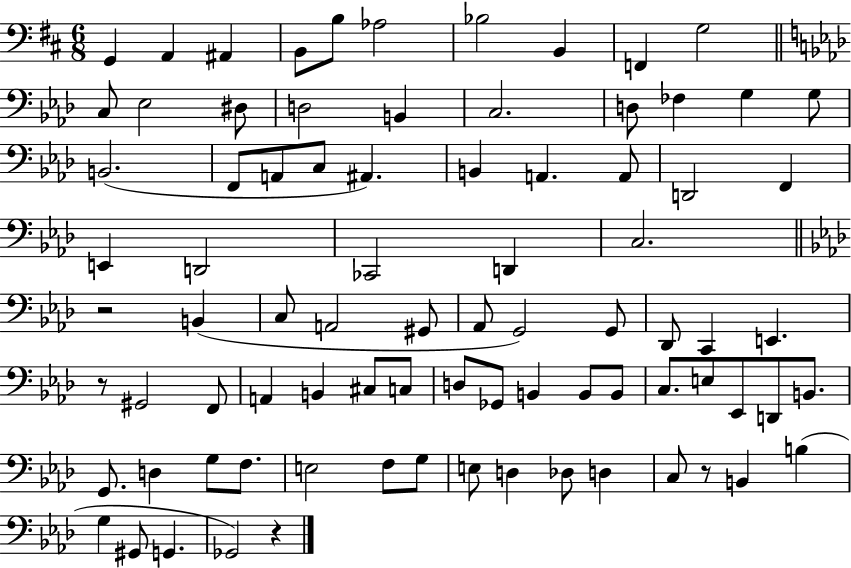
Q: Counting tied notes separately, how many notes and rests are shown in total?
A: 83